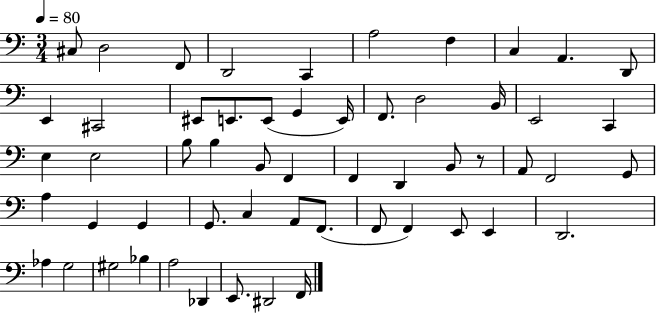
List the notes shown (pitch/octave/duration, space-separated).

C#3/e D3/h F2/e D2/h C2/q A3/h F3/q C3/q A2/q. D2/e E2/q C#2/h E#2/e E2/e. E2/e G2/q E2/s F2/e. D3/h B2/s E2/h C2/q E3/q E3/h B3/e B3/q B2/e F2/q F2/q D2/q B2/e R/e A2/e F2/h G2/e A3/q G2/q G2/q G2/e. C3/q A2/e F2/e. F2/e F2/q E2/e E2/q D2/h. Ab3/q G3/h G#3/h Bb3/q A3/h Db2/q E2/e. D#2/h F2/s